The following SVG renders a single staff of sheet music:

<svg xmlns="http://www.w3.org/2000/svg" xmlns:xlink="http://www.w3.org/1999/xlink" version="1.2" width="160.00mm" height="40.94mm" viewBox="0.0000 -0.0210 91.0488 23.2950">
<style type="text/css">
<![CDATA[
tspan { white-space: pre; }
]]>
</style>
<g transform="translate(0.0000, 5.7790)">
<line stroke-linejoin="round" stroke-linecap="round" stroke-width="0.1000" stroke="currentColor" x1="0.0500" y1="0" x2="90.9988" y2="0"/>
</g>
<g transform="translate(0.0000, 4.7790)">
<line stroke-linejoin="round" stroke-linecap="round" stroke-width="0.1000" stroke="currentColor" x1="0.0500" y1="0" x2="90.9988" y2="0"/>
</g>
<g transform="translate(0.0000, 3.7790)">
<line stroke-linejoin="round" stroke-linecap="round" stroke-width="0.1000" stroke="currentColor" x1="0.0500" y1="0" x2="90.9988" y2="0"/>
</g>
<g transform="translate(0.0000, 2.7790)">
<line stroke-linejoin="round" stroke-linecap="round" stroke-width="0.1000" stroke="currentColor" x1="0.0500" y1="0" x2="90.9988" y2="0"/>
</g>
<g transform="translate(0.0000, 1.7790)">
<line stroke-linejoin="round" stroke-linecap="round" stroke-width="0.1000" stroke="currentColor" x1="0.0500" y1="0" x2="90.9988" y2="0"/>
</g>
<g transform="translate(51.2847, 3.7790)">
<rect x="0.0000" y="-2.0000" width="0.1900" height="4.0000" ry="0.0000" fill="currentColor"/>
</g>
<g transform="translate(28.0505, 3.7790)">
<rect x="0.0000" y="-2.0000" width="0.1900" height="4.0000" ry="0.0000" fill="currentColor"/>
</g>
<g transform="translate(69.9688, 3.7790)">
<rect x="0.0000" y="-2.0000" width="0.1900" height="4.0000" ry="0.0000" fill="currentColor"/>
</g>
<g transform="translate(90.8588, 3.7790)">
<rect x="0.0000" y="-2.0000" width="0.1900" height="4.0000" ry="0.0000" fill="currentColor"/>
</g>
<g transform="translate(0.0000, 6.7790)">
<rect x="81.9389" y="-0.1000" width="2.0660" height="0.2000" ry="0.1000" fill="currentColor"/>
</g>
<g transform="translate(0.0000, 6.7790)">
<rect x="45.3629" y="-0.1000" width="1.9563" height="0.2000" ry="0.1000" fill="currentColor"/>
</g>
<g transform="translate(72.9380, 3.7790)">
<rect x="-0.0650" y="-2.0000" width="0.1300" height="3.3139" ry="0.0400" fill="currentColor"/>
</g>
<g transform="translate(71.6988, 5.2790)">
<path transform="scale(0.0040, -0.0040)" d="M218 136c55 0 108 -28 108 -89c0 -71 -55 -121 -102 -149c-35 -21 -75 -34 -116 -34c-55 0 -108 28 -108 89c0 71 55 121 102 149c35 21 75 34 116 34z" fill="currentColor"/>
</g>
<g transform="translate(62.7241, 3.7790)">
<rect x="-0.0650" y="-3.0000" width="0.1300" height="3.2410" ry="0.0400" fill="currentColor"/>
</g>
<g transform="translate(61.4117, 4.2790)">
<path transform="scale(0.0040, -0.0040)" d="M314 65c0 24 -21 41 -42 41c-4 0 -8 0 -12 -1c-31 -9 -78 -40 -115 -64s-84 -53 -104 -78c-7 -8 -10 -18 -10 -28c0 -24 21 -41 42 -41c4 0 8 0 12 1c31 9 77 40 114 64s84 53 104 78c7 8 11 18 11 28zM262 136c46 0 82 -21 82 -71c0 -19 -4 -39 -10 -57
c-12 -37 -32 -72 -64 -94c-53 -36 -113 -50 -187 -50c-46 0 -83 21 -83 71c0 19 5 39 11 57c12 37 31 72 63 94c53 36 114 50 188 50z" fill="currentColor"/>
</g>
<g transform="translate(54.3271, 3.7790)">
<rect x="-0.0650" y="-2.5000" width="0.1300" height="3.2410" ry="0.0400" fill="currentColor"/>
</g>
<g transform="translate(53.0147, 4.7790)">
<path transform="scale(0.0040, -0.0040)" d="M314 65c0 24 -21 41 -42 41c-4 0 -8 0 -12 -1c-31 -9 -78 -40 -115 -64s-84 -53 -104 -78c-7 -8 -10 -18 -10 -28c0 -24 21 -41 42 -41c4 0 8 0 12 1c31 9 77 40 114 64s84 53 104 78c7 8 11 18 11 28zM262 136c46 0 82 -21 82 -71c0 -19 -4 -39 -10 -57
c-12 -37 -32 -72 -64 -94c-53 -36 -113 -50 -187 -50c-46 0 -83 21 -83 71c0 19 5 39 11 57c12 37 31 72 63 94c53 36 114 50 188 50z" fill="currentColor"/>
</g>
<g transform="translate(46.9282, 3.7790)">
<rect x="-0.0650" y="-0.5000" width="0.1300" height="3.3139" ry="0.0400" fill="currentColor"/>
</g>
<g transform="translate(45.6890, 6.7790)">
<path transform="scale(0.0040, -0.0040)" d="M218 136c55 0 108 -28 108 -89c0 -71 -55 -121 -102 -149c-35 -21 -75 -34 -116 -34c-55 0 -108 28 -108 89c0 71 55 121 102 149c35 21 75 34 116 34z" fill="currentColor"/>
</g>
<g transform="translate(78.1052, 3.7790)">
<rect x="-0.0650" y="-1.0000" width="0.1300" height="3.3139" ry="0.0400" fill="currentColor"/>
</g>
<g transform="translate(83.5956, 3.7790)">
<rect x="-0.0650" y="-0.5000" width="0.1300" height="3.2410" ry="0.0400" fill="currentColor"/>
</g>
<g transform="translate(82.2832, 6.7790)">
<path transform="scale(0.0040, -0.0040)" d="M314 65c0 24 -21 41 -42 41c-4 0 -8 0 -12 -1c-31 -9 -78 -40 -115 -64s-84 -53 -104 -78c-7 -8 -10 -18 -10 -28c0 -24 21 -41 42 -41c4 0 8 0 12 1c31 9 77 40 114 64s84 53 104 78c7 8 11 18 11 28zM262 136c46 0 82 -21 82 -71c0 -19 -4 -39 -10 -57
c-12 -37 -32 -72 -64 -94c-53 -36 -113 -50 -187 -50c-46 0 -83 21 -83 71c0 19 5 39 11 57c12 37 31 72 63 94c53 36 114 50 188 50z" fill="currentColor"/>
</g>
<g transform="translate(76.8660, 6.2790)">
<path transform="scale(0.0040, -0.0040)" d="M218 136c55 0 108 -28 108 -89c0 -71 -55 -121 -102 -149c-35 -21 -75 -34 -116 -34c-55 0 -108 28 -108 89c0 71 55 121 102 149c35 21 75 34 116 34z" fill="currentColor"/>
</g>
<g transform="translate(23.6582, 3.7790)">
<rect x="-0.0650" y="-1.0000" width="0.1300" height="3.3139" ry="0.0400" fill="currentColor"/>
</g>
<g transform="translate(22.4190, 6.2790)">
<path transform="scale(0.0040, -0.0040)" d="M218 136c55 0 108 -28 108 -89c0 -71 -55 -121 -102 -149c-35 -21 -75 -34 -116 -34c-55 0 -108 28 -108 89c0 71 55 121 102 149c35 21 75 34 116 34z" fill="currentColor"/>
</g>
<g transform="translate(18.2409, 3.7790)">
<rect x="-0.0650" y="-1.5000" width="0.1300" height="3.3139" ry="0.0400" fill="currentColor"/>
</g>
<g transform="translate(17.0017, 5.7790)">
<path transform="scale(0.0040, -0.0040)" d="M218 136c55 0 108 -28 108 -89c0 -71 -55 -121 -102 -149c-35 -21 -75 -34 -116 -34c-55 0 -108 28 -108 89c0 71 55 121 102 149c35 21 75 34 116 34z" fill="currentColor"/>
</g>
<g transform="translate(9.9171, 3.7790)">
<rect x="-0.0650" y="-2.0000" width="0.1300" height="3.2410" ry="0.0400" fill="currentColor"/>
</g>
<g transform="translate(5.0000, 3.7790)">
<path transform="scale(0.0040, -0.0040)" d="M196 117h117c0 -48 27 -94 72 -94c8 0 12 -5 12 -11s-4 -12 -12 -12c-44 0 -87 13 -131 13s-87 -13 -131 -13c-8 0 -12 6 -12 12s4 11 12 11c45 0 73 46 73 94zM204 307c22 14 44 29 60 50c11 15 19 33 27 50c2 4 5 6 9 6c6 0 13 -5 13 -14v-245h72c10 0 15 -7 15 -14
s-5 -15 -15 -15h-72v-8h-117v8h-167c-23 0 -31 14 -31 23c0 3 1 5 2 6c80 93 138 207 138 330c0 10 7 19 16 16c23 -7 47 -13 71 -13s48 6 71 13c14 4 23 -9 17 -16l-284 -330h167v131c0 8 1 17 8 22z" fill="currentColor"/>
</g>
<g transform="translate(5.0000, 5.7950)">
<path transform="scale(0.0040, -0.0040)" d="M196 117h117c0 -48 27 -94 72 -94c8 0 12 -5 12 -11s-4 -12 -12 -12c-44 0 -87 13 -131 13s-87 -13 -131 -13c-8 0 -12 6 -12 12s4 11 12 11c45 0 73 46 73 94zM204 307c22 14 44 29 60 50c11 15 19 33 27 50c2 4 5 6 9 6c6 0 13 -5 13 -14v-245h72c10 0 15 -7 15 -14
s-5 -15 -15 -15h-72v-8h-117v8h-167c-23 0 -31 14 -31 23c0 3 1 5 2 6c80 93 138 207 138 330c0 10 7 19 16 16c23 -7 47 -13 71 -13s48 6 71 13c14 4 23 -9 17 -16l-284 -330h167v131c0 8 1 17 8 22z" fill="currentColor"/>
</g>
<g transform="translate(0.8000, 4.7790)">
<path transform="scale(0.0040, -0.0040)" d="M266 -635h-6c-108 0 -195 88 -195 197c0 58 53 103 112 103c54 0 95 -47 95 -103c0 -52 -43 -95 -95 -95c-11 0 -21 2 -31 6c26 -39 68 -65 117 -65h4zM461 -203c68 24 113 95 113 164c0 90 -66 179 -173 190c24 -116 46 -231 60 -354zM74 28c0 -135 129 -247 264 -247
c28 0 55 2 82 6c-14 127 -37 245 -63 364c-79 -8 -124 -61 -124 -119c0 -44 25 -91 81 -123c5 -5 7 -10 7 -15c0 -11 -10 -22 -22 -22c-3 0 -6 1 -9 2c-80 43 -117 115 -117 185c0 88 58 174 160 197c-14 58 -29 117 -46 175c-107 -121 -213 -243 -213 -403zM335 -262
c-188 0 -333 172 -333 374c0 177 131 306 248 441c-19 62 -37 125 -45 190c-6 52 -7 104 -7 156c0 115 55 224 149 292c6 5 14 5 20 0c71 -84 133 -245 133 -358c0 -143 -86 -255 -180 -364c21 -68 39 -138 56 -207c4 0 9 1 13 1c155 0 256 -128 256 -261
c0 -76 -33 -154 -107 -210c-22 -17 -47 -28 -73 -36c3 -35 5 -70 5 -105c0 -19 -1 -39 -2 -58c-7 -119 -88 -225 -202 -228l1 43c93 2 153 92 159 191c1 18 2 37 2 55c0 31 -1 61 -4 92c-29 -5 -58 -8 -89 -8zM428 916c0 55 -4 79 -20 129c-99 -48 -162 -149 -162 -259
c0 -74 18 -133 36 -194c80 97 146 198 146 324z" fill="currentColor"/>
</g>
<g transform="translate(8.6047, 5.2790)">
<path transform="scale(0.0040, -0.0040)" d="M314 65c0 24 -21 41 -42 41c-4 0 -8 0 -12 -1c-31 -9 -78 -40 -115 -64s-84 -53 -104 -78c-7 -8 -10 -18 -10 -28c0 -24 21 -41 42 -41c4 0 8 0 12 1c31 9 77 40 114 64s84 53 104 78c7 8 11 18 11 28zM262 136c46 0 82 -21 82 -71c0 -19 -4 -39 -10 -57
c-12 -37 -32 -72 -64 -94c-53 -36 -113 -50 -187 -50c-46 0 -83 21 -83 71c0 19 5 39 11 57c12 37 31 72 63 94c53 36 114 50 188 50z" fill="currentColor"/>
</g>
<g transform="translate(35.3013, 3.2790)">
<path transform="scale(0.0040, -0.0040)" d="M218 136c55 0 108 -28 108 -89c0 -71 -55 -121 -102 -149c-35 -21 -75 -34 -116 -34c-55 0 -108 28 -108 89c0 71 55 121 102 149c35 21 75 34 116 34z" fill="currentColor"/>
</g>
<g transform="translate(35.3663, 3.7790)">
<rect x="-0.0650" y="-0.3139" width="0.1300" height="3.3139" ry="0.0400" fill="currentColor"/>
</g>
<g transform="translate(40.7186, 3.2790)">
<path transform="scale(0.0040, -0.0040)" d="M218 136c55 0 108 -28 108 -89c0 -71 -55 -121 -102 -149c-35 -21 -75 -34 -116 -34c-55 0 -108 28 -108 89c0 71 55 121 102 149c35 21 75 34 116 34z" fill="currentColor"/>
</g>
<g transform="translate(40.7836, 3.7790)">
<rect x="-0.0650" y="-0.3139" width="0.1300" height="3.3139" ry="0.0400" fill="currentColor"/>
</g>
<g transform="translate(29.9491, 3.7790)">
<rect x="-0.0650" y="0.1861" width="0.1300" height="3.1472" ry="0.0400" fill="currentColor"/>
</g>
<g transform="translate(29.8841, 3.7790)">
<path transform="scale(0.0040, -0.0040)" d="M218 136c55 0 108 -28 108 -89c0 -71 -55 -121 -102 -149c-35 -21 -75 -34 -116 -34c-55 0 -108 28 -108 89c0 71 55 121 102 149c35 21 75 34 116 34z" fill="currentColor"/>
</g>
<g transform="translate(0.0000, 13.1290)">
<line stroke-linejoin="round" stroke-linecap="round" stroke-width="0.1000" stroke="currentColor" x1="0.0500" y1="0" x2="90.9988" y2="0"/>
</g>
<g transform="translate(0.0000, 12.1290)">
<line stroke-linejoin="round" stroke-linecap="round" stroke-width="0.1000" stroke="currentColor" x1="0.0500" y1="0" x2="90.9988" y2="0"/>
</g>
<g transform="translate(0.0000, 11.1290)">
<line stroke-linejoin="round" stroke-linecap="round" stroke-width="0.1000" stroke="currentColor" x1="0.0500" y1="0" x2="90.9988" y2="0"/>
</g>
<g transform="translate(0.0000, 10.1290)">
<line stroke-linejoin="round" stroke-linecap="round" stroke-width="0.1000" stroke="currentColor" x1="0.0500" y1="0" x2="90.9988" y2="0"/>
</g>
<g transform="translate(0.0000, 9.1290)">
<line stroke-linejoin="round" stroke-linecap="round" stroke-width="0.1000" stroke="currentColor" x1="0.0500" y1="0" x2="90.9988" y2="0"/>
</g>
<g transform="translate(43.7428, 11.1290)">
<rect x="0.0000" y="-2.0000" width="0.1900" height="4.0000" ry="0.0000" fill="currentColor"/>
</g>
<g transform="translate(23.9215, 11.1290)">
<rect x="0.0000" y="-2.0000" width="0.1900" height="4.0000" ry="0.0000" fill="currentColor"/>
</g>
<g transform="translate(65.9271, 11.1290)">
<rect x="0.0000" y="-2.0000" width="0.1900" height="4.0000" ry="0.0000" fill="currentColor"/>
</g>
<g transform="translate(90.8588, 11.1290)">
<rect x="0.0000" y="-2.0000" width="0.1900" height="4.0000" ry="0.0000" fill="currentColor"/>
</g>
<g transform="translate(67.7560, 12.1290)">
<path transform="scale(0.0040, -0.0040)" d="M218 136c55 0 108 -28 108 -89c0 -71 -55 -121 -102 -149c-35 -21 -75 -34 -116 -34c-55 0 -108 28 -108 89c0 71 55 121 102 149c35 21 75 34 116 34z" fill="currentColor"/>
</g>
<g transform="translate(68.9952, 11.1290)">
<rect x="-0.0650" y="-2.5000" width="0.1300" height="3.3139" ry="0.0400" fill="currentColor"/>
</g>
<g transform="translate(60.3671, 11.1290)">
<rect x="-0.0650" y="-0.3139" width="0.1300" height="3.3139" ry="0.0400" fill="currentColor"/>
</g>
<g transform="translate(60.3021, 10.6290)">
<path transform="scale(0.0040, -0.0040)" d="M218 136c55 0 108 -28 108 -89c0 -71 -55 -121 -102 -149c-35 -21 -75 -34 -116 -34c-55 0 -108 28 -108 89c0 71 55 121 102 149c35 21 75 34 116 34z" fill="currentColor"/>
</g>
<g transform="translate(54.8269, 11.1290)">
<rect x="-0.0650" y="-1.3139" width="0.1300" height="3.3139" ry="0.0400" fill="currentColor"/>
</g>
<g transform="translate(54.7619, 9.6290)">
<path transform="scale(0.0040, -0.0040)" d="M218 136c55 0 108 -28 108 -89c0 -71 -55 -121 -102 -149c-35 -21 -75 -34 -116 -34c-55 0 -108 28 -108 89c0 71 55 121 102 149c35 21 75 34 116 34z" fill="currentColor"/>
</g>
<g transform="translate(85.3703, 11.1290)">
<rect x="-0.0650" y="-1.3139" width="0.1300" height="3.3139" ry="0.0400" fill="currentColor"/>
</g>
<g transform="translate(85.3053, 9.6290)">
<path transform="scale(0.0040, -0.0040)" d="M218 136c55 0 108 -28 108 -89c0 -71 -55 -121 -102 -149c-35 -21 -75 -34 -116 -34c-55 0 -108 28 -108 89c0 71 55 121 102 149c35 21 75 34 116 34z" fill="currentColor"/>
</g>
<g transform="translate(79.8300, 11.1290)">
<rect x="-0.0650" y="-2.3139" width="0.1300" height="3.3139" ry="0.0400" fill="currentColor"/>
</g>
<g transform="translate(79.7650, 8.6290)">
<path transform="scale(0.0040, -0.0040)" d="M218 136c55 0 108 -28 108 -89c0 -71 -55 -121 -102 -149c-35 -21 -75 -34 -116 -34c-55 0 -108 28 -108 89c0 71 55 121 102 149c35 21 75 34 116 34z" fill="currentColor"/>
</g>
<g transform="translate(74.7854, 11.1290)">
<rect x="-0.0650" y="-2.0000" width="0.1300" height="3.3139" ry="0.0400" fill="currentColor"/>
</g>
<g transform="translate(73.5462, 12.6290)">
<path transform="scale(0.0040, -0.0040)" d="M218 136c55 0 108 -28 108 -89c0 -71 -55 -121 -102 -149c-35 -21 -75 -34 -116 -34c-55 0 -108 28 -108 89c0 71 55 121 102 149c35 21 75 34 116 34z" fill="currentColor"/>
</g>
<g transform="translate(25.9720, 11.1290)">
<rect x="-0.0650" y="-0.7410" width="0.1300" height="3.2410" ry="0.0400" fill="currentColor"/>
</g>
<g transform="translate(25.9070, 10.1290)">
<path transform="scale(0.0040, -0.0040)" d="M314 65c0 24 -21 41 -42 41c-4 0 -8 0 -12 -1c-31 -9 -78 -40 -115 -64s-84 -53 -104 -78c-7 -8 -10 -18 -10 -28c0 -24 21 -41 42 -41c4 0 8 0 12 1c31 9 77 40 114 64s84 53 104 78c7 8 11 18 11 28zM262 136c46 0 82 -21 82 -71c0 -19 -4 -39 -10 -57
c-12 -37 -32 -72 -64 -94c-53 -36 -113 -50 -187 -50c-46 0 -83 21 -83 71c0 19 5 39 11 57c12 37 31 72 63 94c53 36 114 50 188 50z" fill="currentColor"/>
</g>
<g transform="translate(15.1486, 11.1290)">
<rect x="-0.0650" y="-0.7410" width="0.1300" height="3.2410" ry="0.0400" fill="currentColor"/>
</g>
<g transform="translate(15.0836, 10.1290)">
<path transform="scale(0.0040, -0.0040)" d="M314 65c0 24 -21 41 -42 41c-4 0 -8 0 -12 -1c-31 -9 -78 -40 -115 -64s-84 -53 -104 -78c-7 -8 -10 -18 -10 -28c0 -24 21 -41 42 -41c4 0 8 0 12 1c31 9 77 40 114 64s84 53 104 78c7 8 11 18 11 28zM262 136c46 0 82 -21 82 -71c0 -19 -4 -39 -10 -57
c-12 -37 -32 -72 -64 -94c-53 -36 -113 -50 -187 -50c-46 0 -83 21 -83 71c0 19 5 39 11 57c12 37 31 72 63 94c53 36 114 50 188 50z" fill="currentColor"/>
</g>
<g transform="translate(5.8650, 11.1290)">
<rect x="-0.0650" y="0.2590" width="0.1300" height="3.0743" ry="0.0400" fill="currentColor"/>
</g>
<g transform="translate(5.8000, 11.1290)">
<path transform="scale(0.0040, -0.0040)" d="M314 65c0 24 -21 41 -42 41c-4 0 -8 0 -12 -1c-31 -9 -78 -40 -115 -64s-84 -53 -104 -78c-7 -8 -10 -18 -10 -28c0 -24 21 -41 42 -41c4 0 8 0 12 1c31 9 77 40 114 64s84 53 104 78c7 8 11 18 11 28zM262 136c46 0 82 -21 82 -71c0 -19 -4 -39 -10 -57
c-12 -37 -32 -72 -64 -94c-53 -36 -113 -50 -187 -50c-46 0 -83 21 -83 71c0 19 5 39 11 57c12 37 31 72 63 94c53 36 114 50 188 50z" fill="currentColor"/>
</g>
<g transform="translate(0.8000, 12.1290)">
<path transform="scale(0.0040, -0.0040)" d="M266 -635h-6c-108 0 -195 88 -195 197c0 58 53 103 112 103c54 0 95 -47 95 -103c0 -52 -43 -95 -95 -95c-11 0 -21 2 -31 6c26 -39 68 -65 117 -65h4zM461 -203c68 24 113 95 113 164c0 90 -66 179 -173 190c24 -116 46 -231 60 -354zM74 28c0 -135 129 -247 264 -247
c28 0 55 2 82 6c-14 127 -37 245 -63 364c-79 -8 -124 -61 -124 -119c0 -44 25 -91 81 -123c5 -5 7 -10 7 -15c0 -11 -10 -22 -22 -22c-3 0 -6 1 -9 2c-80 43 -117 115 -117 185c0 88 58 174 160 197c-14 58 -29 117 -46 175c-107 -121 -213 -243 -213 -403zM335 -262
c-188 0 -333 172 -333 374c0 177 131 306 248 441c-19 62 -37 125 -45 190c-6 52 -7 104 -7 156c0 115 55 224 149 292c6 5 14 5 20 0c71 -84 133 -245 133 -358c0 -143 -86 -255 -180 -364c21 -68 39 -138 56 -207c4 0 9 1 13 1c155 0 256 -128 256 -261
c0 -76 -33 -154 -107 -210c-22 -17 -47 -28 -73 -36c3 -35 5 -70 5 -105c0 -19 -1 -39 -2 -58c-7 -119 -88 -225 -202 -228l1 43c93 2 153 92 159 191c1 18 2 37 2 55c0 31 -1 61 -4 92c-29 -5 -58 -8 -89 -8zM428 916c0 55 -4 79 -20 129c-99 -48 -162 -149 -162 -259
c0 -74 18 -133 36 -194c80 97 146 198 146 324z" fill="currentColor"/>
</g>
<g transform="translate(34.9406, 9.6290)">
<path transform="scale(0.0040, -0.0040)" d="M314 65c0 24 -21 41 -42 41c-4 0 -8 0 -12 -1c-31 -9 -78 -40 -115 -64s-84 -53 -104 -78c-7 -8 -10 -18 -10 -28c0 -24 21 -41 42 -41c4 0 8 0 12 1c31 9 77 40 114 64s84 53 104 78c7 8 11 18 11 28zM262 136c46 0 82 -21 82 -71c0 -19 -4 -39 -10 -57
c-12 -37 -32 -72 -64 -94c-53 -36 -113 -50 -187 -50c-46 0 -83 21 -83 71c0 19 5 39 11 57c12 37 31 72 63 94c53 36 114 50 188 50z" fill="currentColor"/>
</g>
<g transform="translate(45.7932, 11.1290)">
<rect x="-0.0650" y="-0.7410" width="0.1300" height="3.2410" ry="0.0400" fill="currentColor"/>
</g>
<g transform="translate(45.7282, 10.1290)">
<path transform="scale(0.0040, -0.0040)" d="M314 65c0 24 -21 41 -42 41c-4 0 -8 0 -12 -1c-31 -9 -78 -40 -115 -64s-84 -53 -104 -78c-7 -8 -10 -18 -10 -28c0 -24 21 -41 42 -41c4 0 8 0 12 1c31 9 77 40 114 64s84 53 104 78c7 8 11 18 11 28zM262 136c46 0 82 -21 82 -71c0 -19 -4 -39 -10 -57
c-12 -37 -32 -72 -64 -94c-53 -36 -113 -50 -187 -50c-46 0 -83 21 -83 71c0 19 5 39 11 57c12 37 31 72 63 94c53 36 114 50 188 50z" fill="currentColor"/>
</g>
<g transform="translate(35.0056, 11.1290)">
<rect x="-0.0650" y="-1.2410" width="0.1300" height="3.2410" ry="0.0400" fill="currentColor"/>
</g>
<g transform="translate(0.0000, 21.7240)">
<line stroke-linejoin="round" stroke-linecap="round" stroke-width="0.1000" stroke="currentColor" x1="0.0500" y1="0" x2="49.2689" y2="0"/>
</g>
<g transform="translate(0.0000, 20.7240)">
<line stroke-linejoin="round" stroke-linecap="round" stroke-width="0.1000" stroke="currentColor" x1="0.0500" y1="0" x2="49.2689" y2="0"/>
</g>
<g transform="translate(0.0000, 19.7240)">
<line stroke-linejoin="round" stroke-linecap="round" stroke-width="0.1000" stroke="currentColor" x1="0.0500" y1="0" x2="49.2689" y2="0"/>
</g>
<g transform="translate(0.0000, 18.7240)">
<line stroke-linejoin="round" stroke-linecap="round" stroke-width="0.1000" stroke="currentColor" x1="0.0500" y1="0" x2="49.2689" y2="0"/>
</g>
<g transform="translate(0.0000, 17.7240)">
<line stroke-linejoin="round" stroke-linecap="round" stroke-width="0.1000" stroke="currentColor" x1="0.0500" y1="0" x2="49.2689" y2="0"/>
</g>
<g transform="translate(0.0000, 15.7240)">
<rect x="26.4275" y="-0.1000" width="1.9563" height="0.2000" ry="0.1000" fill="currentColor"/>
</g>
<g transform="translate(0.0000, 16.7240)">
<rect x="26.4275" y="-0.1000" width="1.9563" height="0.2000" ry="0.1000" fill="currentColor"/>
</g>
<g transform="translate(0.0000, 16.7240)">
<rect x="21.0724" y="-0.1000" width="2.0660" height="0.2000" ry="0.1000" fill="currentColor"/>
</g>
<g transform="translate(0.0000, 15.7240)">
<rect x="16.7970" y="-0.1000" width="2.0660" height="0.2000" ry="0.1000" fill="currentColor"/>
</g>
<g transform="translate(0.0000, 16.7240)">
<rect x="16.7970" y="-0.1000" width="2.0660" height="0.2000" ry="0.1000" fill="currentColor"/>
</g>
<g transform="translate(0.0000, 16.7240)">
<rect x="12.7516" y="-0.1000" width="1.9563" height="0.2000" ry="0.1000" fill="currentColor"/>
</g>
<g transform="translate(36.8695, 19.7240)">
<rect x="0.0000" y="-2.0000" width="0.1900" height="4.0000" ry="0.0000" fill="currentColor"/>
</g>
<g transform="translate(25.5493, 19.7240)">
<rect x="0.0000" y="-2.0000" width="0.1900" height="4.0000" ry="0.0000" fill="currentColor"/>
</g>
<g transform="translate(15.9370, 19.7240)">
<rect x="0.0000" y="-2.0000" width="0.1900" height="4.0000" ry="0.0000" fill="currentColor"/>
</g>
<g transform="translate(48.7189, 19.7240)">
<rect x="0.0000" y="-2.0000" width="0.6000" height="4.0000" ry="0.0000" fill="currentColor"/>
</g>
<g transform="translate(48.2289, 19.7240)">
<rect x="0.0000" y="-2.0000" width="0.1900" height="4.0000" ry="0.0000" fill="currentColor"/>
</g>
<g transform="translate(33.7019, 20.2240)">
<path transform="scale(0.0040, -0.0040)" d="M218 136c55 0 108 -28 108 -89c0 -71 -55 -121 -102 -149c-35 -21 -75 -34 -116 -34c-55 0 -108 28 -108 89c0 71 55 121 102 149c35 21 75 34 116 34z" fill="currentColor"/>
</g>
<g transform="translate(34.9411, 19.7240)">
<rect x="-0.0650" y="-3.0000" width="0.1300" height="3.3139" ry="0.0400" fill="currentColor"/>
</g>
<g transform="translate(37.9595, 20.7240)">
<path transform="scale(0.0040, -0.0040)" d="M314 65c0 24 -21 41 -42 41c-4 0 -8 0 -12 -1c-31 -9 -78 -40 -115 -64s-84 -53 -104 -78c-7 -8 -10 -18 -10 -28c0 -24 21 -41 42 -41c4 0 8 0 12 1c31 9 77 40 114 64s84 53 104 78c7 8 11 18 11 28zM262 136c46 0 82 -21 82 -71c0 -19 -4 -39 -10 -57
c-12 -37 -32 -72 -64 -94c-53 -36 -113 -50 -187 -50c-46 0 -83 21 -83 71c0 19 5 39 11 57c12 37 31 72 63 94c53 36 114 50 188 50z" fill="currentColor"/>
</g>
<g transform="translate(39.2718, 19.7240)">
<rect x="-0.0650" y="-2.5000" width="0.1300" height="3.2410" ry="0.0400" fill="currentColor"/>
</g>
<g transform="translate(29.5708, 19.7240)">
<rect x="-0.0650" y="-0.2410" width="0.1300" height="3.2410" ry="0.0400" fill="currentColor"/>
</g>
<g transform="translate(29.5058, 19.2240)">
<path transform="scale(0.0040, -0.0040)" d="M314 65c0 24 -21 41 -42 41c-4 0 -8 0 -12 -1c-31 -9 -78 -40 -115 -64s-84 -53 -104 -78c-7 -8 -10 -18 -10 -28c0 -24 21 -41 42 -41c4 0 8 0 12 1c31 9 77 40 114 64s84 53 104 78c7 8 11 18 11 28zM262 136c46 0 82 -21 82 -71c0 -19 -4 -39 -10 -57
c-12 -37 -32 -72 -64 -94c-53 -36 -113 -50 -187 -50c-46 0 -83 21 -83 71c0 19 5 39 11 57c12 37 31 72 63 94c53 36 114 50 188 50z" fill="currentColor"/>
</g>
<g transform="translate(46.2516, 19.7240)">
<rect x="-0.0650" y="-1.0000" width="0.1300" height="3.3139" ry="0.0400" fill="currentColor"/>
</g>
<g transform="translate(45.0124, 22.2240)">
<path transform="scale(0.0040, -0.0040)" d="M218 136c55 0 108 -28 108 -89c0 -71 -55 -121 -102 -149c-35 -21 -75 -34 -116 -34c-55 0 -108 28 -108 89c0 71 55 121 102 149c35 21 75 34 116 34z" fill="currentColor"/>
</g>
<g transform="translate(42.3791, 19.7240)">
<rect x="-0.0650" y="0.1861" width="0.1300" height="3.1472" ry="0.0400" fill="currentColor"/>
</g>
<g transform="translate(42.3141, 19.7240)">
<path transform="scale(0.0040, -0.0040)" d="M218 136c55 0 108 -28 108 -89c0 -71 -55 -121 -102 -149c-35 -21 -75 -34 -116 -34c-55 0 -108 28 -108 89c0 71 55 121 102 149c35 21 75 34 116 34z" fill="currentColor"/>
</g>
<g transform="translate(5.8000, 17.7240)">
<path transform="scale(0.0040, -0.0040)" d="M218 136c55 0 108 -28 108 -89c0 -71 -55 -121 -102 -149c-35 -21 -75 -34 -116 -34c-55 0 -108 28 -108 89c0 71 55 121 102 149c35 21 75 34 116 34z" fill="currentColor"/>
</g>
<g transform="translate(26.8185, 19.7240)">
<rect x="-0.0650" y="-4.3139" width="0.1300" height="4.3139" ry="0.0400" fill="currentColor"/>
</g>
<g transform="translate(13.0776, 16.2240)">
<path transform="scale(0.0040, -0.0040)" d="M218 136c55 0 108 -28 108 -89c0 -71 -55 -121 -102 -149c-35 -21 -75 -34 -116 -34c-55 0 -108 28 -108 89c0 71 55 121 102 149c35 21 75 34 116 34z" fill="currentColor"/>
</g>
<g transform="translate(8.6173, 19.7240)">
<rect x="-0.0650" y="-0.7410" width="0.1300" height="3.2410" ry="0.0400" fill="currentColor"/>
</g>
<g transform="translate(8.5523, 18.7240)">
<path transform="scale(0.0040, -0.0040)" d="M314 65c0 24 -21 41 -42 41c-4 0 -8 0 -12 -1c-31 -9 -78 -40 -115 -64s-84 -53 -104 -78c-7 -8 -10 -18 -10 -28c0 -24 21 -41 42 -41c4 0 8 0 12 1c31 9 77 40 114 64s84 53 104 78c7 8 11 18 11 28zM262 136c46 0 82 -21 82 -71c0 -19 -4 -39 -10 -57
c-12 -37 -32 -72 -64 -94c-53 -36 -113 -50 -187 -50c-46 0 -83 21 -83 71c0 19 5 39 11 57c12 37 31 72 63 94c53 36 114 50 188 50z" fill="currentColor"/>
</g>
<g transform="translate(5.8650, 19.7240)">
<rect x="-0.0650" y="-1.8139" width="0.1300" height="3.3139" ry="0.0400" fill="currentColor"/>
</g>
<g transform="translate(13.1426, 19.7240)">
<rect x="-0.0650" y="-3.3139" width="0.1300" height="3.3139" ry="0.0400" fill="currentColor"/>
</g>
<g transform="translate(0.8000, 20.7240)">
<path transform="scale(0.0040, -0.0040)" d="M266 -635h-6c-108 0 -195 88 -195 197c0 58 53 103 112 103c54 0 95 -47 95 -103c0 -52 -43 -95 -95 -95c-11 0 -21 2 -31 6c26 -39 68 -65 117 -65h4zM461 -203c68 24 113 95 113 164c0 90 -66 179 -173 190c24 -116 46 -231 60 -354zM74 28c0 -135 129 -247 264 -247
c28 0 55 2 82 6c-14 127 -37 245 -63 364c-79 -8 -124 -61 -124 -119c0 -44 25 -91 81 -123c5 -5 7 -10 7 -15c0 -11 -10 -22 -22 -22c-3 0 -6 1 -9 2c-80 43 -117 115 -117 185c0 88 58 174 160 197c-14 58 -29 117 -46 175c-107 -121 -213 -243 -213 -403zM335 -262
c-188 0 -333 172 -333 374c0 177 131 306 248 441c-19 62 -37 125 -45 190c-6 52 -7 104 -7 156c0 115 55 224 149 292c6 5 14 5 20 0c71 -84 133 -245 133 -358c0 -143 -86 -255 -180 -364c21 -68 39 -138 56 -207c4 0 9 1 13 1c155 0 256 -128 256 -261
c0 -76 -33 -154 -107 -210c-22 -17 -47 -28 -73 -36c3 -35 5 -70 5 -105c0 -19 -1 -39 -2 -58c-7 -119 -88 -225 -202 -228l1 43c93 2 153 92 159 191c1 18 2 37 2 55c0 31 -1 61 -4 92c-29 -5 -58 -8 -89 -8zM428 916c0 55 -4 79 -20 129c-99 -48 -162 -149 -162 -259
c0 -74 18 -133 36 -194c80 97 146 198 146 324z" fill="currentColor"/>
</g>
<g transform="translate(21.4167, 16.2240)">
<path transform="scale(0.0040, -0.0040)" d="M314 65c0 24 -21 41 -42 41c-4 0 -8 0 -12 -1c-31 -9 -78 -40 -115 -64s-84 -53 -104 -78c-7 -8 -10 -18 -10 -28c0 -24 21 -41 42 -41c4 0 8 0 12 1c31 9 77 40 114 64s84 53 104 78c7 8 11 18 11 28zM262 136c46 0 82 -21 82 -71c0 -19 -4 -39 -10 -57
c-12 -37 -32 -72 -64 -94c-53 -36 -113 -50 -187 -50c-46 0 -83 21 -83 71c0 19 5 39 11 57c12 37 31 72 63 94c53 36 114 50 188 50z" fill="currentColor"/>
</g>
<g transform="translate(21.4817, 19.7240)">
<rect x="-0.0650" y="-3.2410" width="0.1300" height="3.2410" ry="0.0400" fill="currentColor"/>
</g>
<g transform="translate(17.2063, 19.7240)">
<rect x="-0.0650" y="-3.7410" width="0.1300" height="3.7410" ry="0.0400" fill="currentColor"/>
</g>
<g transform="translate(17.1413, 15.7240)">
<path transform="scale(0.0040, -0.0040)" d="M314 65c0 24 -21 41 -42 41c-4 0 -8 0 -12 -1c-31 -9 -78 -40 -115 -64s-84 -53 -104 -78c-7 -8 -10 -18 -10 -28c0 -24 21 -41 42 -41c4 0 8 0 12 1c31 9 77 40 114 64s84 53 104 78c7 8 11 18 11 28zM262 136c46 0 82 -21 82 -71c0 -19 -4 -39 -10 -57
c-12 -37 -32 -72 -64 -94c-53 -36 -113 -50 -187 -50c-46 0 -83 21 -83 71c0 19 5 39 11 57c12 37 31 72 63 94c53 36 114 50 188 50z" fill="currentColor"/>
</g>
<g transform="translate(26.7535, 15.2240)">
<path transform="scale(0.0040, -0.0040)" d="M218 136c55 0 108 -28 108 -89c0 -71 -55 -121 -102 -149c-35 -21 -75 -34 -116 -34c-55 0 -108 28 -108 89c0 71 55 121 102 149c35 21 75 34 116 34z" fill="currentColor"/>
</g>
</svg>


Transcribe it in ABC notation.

X:1
T:
M:4/4
L:1/8
K:C
F4 E2 D2 | B2 c2 c2 C2 | G4 A4 | F2 D2 C4 |
B4 d4 | d4 e4 | d4 e2 c2 | G2 F2 g2 e2 |
f2 d4 b2 | c'4 b4 | d'2 c4 A2 | G4 B2 D2 |]